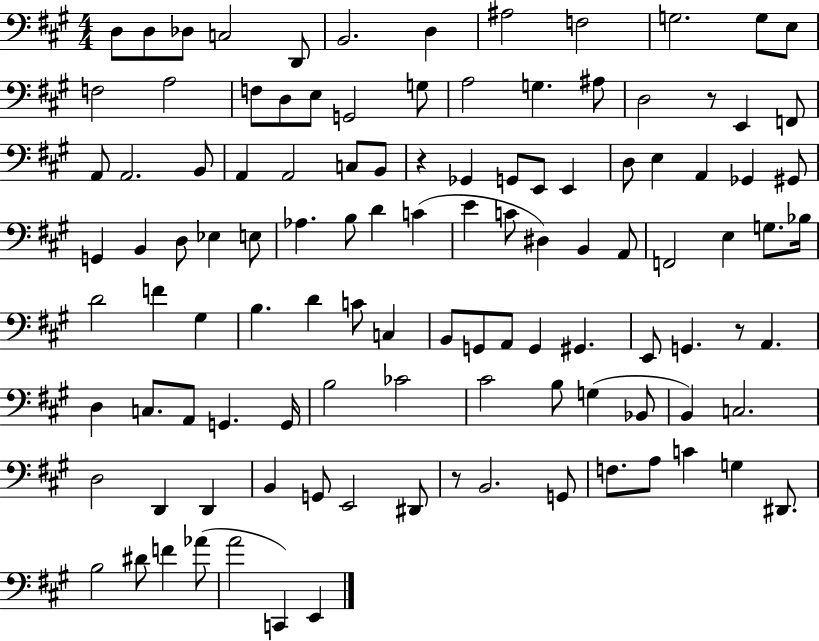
X:1
T:
M:4/4
L:1/8
K:A clef=bass
D, D, _D, =C,4 =D,, | B,,6 D,2 | ^A,4 =F,4 | =G,6 =G, E, |
=F,4 A,4 | =F, D, E, =G,,4 =G, | A,4 =G,3 ^A, | D,4 z E,,2 =F,, |
A,, A,,6 B,, | A,,2 A,,4 =C, B,, | z2 _G,,2 =G,, E,, E,,2 | D, E,2 A,,2 _G,,2 ^G,, |
=G,,2 B,,2 D, _E,2 =E, | _A,3 B, D2 (=C2 | E2 =C ^D,2) B,,2 A,, | =F,,4 E,2 =G,3/2 _B,/2 |
D4 =F2 G,2 | B,3 D2 =C =C,2 | B,, =G,, A,, =G,,2 ^G,,3 | E,, =G,,3 z A,,3 |
D,2 =C,3/2 A,, =G,,3 =G,,/2 | B,4 _C4 | C4 B, (=G,2 _B,, | B,,2) =C,6 |
D,4 D,,2 D,,2 | B,,2 =G,, E,,4 ^D,, | z B,,6 =G,, | =F,3/2 A, =C2 =G,2 ^D,,3/2 |
B,4 ^D =F2 (_A | A4 =C,,2) E,,2 |]